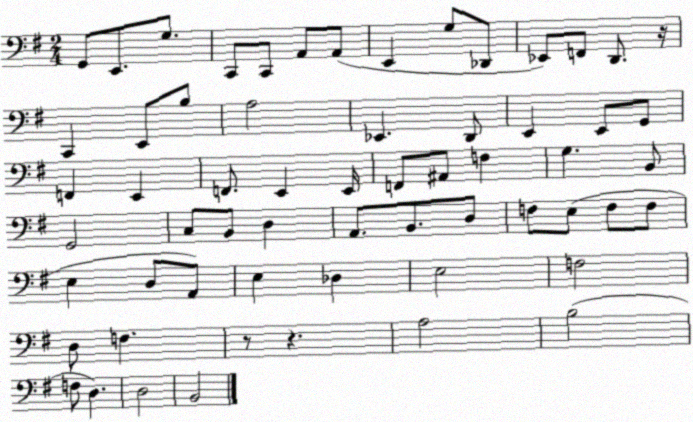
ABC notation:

X:1
T:
M:2/4
L:1/8
K:G clef=bass
G,, E,,3/2 G,3/2 | C,, C,, A,, (A,, | E,,2 G, _D,, | _E,,) =F,, D,,3/2 z/2 |
C,,2 E,, B, | A,4 | _E,,3 D,, | E,,2 E,, G,, |
=F,,2 E,,2 | =F,,3/2 E,,2 E,,/2 | =F,, ^A,, =F,2 | G,3 B,, |
G,,4 | C, B,, D,2 | A,,3/2 B,,3/2 D, | =F, (E, =F, =F, |
E,2 D, A,,) | E,2 _D,2 | E,4 | =F,4 |
D, =F,3 | z z3 | A,4 | (B,4 |
=F, D,3) | D,4 | B,,4 |]